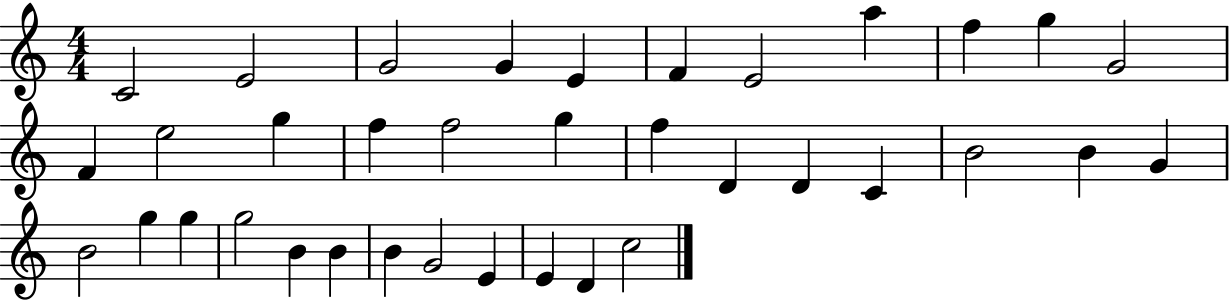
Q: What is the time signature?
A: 4/4